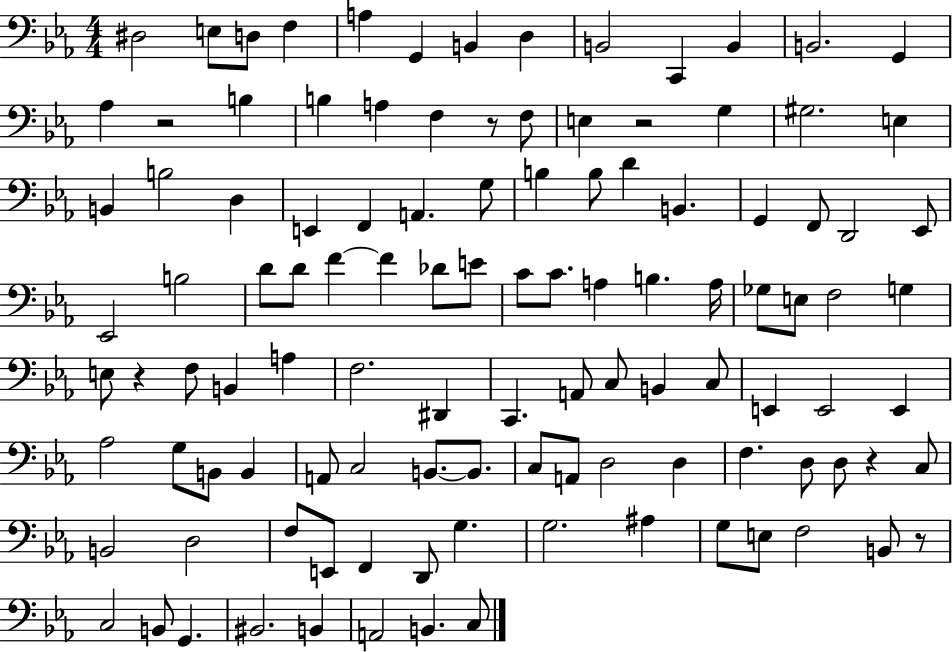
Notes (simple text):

D#3/h E3/e D3/e F3/q A3/q G2/q B2/q D3/q B2/h C2/q B2/q B2/h. G2/q Ab3/q R/h B3/q B3/q A3/q F3/q R/e F3/e E3/q R/h G3/q G#3/h. E3/q B2/q B3/h D3/q E2/q F2/q A2/q. G3/e B3/q B3/e D4/q B2/q. G2/q F2/e D2/h Eb2/e Eb2/h B3/h D4/e D4/e F4/q F4/q Db4/e E4/e C4/e C4/e. A3/q B3/q. A3/s Gb3/e E3/e F3/h G3/q E3/e R/q F3/e B2/q A3/q F3/h. D#2/q C2/q. A2/e C3/e B2/q C3/e E2/q E2/h E2/q Ab3/h G3/e B2/e B2/q A2/e C3/h B2/e. B2/e. C3/e A2/e D3/h D3/q F3/q. D3/e D3/e R/q C3/e B2/h D3/h F3/e E2/e F2/q D2/e G3/q. G3/h. A#3/q G3/e E3/e F3/h B2/e R/e C3/h B2/e G2/q. B#2/h. B2/q A2/h B2/q. C3/e